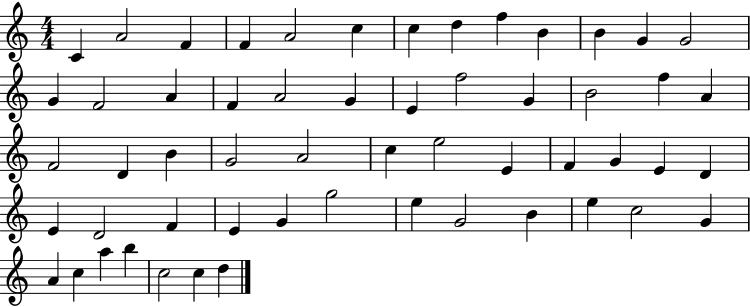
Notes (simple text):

C4/q A4/h F4/q F4/q A4/h C5/q C5/q D5/q F5/q B4/q B4/q G4/q G4/h G4/q F4/h A4/q F4/q A4/h G4/q E4/q F5/h G4/q B4/h F5/q A4/q F4/h D4/q B4/q G4/h A4/h C5/q E5/h E4/q F4/q G4/q E4/q D4/q E4/q D4/h F4/q E4/q G4/q G5/h E5/q G4/h B4/q E5/q C5/h G4/q A4/q C5/q A5/q B5/q C5/h C5/q D5/q